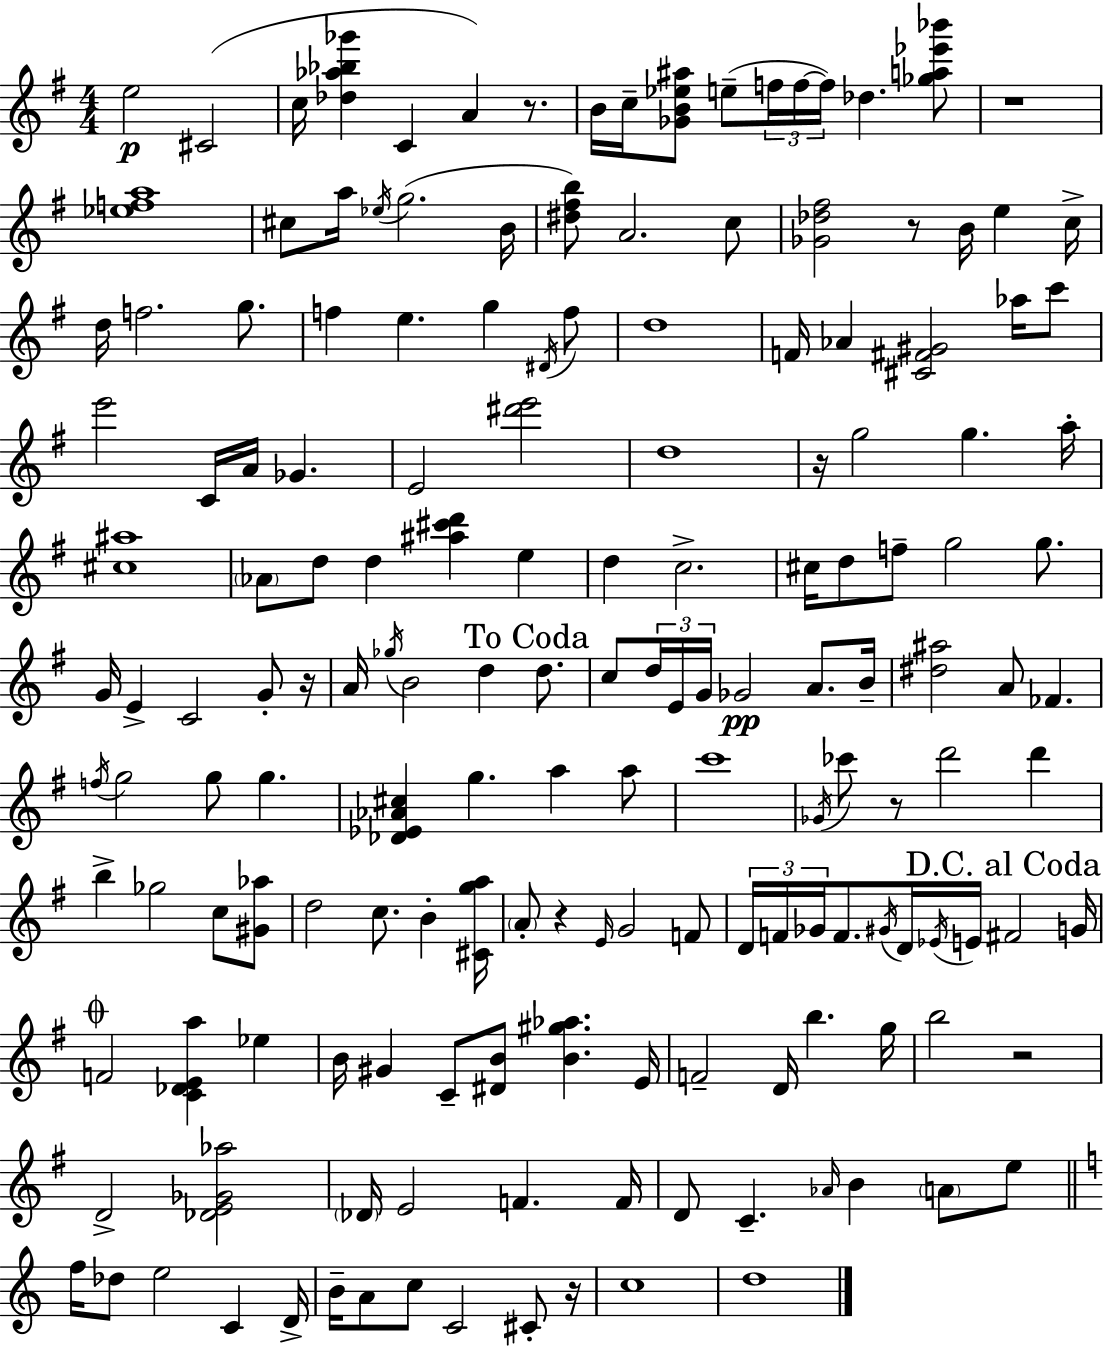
X:1
T:
M:4/4
L:1/8
K:G
!p!e4 (^C4 | c/2 [_d_a_b_g']2 C2 =A2) z3/2 | B/2 !tenuto!c/2 [_GB_e^a] (!tenuto!=e (3=f/2 =f/2- =f/2) _d3 [_g=a_e'_b'] | z8 |
[_e=fa]8 | ^c a/2 {/_e/2} (g6 B/2 | [^dfb]) A6 c | [_G_df]4 z B/2 e2 !accent!c/2 |
d/2 =f6 g3/2 | =f2 e3 g2 {/^D/2} =f | d8 | =F/2 _A2 [^C^F^G]4 _a/2 =c' |
e'4 C/2 A/2 _G3 | E4 [^d'e']4 | d8 | z/2 g4 g3 .a/2 |
[^c^a]8 | _A d d2 [^a^c'd']2 e2 | d2 !accent!c6 | ^c/2 d !tenuto!=f g4 g3/2 |
G/2 !accent!E2 C4 .G z/2 | A/2 {/_g/2} B4 d2 d3/2 "^To Coda"| c (3d/2 E/2 G/2 !pp!_G4 A3/2 !tenuto!B/2 | [^d^a]4 =A _F3 |
{/=f/2} g4 g g3 | [_D_E_A^c]2 g3 =a2 =a | c'8 | {/_G/2} _c' z d'4 d'2 |
!accent!b2 _g4 c [^G_a] | d4 c3/2 .B2 [^Cga]/2 | .A z2 {E/2} G4 =F | (3D/2 =F/2 _G/2 =F3/2 {/^G/2} D/2 {/_E/2} =E/2 ^F4 =G/2 "^D.C. al Coda"|
!coda!=F4 [C_DEa]2 _e2 | B/2 ^G2 !tenuto!C [^DB] [B^g_a]3 E/2 | !tenuto!=F4 D/2 b3 g/2 | b4 z4 |
!accent!D4 [_DE_G_a]4 | _D/2 E4 =F3 =F/2 | D !tenuto!C3 {_A/2} B2 =A e ||
K:Am
f/2 _d e4 C2 !accent!=D/2 | !tenuto!B/2 A c C4 .^C z/2 | c8 | d8 |]